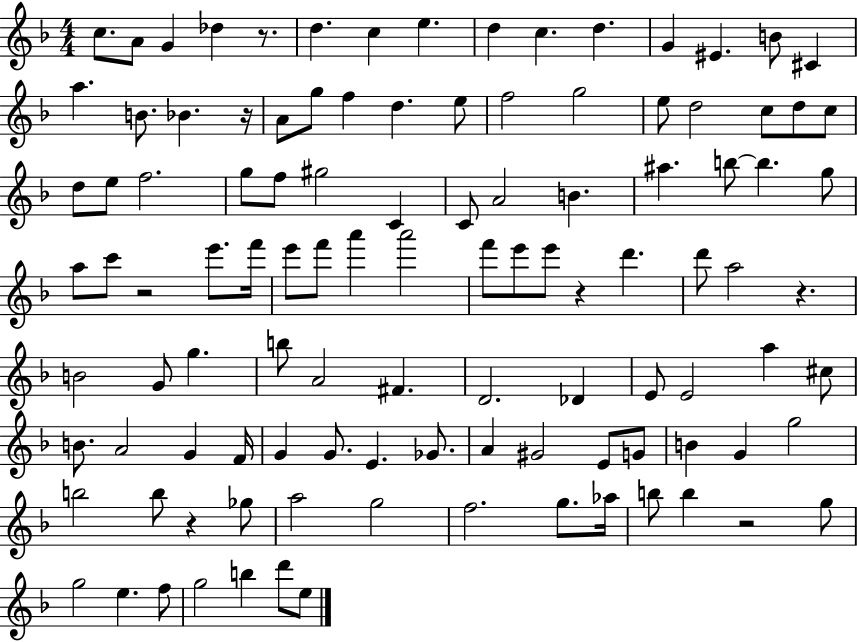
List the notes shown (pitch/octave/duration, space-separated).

C5/e. A4/e G4/q Db5/q R/e. D5/q. C5/q E5/q. D5/q C5/q. D5/q. G4/q E#4/q. B4/e C#4/q A5/q. B4/e. Bb4/q. R/s A4/e G5/e F5/q D5/q. E5/e F5/h G5/h E5/e D5/h C5/e D5/e C5/e D5/e E5/e F5/h. G5/e F5/e G#5/h C4/q C4/e A4/h B4/q. A#5/q. B5/e B5/q. G5/e A5/e C6/e R/h E6/e. F6/s E6/e F6/e A6/q A6/h F6/e E6/e E6/e R/q D6/q. D6/e A5/h R/q. B4/h G4/e G5/q. B5/e A4/h F#4/q. D4/h. Db4/q E4/e E4/h A5/q C#5/e B4/e. A4/h G4/q F4/s G4/q G4/e. E4/q. Gb4/e. A4/q G#4/h E4/e G4/e B4/q G4/q G5/h B5/h B5/e R/q Gb5/e A5/h G5/h F5/h. G5/e. Ab5/s B5/e B5/q R/h G5/e G5/h E5/q. F5/e G5/h B5/q D6/e E5/e